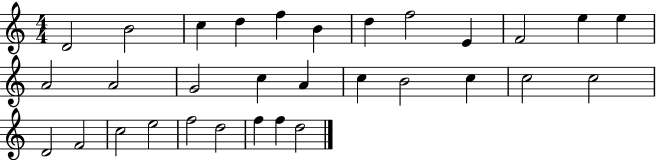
D4/h B4/h C5/q D5/q F5/q B4/q D5/q F5/h E4/q F4/h E5/q E5/q A4/h A4/h G4/h C5/q A4/q C5/q B4/h C5/q C5/h C5/h D4/h F4/h C5/h E5/h F5/h D5/h F5/q F5/q D5/h